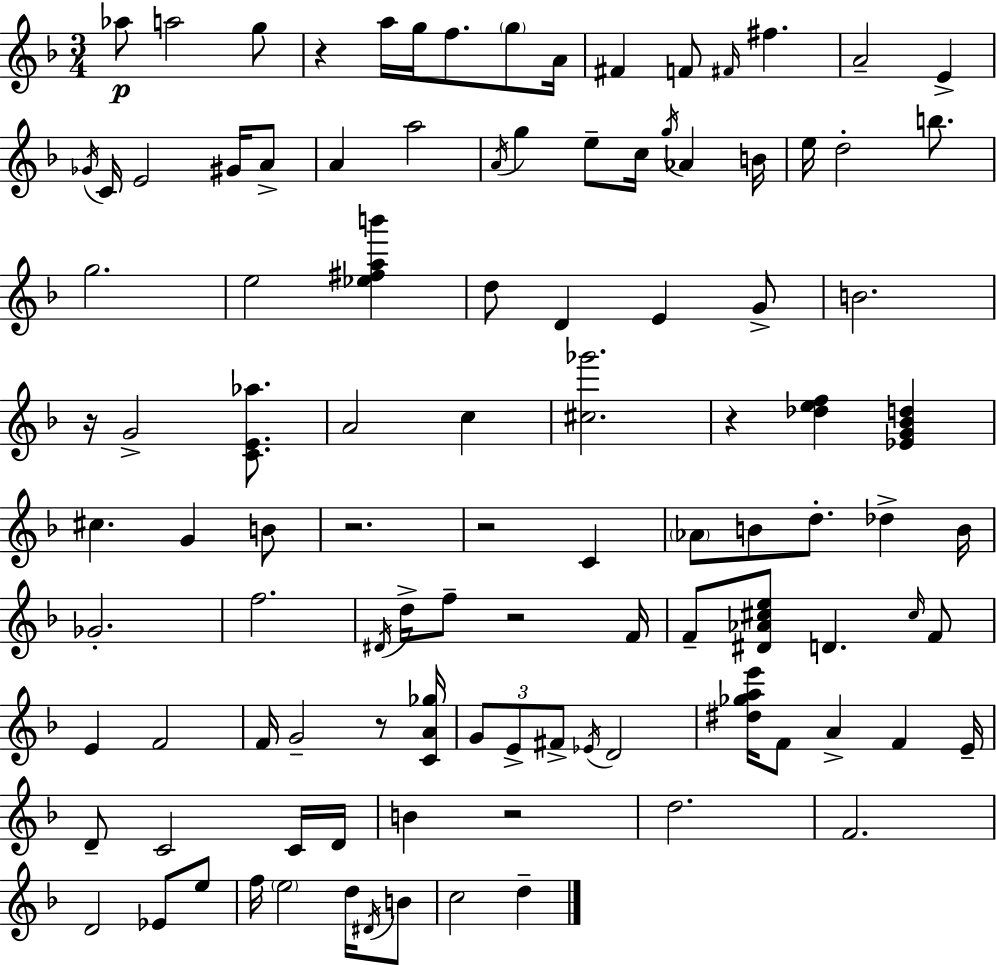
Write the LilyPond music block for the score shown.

{
  \clef treble
  \numericTimeSignature
  \time 3/4
  \key f \major
  aes''8\p a''2 g''8 | r4 a''16 g''16 f''8. \parenthesize g''8 a'16 | fis'4 f'8 \grace { fis'16 } fis''4. | a'2-- e'4-> | \break \acciaccatura { ges'16 } c'16 e'2 gis'16 a'8-> | a'4 a''2 | \acciaccatura { a'16 } g''4 e''8-- c''16 \acciaccatura { g''16 } aes'4 b'16 | e''16 d''2-. b''8. | \break g''2. | e''2 <ees'' fis'' a'' b'''>4 | d''8 d'4 e'4 g'8-> | b'2. | \break r16 g'2-> <c' e' aes''>8. | a'2 c''4 | <cis'' ges'''>2. | r4 <des'' e'' f''>4 <ees' g' bes' d''>4 | \break cis''4. g'4 b'8 | r2. | r2 c'4 | \parenthesize aes'8 b'8 d''8.-. des''4-> b'16 | \break ges'2.-. | f''2. | \acciaccatura { dis'16 } d''16-> f''8-- r2 f'16 | f'8-- <dis' aes' cis'' e''>8 d'4. \grace { cis''16 } f'8 | \break e'4 f'2 | f'16 g'2-- r8 <c' a' ges''>16 | \tuplet 3/2 { g'8 e'8-> fis'8-> } \acciaccatura { ees'16 } d'2 | <dis'' ges'' a'' e'''>16 f'8 a'4-> f'4 e'16-- | \break d'8-- c'2 c'16 d'16 | b'4 r2 | d''2. | f'2. | \break d'2 ees'8 e''8 | f''16 \parenthesize e''2 d''16 \acciaccatura { dis'16 } b'8 | c''2 d''4-- | \bar "|."
}